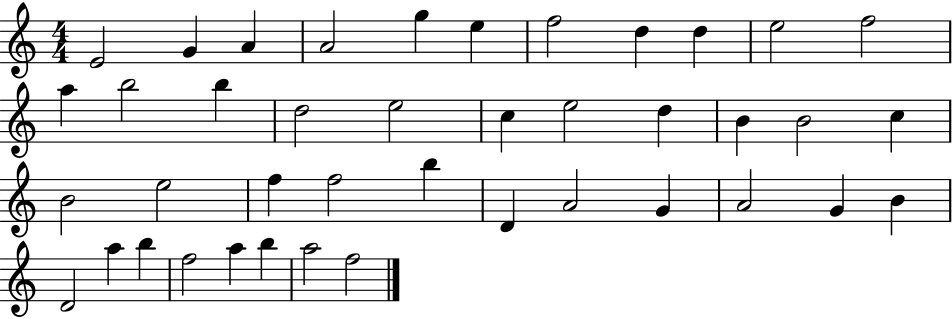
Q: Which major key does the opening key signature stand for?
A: C major